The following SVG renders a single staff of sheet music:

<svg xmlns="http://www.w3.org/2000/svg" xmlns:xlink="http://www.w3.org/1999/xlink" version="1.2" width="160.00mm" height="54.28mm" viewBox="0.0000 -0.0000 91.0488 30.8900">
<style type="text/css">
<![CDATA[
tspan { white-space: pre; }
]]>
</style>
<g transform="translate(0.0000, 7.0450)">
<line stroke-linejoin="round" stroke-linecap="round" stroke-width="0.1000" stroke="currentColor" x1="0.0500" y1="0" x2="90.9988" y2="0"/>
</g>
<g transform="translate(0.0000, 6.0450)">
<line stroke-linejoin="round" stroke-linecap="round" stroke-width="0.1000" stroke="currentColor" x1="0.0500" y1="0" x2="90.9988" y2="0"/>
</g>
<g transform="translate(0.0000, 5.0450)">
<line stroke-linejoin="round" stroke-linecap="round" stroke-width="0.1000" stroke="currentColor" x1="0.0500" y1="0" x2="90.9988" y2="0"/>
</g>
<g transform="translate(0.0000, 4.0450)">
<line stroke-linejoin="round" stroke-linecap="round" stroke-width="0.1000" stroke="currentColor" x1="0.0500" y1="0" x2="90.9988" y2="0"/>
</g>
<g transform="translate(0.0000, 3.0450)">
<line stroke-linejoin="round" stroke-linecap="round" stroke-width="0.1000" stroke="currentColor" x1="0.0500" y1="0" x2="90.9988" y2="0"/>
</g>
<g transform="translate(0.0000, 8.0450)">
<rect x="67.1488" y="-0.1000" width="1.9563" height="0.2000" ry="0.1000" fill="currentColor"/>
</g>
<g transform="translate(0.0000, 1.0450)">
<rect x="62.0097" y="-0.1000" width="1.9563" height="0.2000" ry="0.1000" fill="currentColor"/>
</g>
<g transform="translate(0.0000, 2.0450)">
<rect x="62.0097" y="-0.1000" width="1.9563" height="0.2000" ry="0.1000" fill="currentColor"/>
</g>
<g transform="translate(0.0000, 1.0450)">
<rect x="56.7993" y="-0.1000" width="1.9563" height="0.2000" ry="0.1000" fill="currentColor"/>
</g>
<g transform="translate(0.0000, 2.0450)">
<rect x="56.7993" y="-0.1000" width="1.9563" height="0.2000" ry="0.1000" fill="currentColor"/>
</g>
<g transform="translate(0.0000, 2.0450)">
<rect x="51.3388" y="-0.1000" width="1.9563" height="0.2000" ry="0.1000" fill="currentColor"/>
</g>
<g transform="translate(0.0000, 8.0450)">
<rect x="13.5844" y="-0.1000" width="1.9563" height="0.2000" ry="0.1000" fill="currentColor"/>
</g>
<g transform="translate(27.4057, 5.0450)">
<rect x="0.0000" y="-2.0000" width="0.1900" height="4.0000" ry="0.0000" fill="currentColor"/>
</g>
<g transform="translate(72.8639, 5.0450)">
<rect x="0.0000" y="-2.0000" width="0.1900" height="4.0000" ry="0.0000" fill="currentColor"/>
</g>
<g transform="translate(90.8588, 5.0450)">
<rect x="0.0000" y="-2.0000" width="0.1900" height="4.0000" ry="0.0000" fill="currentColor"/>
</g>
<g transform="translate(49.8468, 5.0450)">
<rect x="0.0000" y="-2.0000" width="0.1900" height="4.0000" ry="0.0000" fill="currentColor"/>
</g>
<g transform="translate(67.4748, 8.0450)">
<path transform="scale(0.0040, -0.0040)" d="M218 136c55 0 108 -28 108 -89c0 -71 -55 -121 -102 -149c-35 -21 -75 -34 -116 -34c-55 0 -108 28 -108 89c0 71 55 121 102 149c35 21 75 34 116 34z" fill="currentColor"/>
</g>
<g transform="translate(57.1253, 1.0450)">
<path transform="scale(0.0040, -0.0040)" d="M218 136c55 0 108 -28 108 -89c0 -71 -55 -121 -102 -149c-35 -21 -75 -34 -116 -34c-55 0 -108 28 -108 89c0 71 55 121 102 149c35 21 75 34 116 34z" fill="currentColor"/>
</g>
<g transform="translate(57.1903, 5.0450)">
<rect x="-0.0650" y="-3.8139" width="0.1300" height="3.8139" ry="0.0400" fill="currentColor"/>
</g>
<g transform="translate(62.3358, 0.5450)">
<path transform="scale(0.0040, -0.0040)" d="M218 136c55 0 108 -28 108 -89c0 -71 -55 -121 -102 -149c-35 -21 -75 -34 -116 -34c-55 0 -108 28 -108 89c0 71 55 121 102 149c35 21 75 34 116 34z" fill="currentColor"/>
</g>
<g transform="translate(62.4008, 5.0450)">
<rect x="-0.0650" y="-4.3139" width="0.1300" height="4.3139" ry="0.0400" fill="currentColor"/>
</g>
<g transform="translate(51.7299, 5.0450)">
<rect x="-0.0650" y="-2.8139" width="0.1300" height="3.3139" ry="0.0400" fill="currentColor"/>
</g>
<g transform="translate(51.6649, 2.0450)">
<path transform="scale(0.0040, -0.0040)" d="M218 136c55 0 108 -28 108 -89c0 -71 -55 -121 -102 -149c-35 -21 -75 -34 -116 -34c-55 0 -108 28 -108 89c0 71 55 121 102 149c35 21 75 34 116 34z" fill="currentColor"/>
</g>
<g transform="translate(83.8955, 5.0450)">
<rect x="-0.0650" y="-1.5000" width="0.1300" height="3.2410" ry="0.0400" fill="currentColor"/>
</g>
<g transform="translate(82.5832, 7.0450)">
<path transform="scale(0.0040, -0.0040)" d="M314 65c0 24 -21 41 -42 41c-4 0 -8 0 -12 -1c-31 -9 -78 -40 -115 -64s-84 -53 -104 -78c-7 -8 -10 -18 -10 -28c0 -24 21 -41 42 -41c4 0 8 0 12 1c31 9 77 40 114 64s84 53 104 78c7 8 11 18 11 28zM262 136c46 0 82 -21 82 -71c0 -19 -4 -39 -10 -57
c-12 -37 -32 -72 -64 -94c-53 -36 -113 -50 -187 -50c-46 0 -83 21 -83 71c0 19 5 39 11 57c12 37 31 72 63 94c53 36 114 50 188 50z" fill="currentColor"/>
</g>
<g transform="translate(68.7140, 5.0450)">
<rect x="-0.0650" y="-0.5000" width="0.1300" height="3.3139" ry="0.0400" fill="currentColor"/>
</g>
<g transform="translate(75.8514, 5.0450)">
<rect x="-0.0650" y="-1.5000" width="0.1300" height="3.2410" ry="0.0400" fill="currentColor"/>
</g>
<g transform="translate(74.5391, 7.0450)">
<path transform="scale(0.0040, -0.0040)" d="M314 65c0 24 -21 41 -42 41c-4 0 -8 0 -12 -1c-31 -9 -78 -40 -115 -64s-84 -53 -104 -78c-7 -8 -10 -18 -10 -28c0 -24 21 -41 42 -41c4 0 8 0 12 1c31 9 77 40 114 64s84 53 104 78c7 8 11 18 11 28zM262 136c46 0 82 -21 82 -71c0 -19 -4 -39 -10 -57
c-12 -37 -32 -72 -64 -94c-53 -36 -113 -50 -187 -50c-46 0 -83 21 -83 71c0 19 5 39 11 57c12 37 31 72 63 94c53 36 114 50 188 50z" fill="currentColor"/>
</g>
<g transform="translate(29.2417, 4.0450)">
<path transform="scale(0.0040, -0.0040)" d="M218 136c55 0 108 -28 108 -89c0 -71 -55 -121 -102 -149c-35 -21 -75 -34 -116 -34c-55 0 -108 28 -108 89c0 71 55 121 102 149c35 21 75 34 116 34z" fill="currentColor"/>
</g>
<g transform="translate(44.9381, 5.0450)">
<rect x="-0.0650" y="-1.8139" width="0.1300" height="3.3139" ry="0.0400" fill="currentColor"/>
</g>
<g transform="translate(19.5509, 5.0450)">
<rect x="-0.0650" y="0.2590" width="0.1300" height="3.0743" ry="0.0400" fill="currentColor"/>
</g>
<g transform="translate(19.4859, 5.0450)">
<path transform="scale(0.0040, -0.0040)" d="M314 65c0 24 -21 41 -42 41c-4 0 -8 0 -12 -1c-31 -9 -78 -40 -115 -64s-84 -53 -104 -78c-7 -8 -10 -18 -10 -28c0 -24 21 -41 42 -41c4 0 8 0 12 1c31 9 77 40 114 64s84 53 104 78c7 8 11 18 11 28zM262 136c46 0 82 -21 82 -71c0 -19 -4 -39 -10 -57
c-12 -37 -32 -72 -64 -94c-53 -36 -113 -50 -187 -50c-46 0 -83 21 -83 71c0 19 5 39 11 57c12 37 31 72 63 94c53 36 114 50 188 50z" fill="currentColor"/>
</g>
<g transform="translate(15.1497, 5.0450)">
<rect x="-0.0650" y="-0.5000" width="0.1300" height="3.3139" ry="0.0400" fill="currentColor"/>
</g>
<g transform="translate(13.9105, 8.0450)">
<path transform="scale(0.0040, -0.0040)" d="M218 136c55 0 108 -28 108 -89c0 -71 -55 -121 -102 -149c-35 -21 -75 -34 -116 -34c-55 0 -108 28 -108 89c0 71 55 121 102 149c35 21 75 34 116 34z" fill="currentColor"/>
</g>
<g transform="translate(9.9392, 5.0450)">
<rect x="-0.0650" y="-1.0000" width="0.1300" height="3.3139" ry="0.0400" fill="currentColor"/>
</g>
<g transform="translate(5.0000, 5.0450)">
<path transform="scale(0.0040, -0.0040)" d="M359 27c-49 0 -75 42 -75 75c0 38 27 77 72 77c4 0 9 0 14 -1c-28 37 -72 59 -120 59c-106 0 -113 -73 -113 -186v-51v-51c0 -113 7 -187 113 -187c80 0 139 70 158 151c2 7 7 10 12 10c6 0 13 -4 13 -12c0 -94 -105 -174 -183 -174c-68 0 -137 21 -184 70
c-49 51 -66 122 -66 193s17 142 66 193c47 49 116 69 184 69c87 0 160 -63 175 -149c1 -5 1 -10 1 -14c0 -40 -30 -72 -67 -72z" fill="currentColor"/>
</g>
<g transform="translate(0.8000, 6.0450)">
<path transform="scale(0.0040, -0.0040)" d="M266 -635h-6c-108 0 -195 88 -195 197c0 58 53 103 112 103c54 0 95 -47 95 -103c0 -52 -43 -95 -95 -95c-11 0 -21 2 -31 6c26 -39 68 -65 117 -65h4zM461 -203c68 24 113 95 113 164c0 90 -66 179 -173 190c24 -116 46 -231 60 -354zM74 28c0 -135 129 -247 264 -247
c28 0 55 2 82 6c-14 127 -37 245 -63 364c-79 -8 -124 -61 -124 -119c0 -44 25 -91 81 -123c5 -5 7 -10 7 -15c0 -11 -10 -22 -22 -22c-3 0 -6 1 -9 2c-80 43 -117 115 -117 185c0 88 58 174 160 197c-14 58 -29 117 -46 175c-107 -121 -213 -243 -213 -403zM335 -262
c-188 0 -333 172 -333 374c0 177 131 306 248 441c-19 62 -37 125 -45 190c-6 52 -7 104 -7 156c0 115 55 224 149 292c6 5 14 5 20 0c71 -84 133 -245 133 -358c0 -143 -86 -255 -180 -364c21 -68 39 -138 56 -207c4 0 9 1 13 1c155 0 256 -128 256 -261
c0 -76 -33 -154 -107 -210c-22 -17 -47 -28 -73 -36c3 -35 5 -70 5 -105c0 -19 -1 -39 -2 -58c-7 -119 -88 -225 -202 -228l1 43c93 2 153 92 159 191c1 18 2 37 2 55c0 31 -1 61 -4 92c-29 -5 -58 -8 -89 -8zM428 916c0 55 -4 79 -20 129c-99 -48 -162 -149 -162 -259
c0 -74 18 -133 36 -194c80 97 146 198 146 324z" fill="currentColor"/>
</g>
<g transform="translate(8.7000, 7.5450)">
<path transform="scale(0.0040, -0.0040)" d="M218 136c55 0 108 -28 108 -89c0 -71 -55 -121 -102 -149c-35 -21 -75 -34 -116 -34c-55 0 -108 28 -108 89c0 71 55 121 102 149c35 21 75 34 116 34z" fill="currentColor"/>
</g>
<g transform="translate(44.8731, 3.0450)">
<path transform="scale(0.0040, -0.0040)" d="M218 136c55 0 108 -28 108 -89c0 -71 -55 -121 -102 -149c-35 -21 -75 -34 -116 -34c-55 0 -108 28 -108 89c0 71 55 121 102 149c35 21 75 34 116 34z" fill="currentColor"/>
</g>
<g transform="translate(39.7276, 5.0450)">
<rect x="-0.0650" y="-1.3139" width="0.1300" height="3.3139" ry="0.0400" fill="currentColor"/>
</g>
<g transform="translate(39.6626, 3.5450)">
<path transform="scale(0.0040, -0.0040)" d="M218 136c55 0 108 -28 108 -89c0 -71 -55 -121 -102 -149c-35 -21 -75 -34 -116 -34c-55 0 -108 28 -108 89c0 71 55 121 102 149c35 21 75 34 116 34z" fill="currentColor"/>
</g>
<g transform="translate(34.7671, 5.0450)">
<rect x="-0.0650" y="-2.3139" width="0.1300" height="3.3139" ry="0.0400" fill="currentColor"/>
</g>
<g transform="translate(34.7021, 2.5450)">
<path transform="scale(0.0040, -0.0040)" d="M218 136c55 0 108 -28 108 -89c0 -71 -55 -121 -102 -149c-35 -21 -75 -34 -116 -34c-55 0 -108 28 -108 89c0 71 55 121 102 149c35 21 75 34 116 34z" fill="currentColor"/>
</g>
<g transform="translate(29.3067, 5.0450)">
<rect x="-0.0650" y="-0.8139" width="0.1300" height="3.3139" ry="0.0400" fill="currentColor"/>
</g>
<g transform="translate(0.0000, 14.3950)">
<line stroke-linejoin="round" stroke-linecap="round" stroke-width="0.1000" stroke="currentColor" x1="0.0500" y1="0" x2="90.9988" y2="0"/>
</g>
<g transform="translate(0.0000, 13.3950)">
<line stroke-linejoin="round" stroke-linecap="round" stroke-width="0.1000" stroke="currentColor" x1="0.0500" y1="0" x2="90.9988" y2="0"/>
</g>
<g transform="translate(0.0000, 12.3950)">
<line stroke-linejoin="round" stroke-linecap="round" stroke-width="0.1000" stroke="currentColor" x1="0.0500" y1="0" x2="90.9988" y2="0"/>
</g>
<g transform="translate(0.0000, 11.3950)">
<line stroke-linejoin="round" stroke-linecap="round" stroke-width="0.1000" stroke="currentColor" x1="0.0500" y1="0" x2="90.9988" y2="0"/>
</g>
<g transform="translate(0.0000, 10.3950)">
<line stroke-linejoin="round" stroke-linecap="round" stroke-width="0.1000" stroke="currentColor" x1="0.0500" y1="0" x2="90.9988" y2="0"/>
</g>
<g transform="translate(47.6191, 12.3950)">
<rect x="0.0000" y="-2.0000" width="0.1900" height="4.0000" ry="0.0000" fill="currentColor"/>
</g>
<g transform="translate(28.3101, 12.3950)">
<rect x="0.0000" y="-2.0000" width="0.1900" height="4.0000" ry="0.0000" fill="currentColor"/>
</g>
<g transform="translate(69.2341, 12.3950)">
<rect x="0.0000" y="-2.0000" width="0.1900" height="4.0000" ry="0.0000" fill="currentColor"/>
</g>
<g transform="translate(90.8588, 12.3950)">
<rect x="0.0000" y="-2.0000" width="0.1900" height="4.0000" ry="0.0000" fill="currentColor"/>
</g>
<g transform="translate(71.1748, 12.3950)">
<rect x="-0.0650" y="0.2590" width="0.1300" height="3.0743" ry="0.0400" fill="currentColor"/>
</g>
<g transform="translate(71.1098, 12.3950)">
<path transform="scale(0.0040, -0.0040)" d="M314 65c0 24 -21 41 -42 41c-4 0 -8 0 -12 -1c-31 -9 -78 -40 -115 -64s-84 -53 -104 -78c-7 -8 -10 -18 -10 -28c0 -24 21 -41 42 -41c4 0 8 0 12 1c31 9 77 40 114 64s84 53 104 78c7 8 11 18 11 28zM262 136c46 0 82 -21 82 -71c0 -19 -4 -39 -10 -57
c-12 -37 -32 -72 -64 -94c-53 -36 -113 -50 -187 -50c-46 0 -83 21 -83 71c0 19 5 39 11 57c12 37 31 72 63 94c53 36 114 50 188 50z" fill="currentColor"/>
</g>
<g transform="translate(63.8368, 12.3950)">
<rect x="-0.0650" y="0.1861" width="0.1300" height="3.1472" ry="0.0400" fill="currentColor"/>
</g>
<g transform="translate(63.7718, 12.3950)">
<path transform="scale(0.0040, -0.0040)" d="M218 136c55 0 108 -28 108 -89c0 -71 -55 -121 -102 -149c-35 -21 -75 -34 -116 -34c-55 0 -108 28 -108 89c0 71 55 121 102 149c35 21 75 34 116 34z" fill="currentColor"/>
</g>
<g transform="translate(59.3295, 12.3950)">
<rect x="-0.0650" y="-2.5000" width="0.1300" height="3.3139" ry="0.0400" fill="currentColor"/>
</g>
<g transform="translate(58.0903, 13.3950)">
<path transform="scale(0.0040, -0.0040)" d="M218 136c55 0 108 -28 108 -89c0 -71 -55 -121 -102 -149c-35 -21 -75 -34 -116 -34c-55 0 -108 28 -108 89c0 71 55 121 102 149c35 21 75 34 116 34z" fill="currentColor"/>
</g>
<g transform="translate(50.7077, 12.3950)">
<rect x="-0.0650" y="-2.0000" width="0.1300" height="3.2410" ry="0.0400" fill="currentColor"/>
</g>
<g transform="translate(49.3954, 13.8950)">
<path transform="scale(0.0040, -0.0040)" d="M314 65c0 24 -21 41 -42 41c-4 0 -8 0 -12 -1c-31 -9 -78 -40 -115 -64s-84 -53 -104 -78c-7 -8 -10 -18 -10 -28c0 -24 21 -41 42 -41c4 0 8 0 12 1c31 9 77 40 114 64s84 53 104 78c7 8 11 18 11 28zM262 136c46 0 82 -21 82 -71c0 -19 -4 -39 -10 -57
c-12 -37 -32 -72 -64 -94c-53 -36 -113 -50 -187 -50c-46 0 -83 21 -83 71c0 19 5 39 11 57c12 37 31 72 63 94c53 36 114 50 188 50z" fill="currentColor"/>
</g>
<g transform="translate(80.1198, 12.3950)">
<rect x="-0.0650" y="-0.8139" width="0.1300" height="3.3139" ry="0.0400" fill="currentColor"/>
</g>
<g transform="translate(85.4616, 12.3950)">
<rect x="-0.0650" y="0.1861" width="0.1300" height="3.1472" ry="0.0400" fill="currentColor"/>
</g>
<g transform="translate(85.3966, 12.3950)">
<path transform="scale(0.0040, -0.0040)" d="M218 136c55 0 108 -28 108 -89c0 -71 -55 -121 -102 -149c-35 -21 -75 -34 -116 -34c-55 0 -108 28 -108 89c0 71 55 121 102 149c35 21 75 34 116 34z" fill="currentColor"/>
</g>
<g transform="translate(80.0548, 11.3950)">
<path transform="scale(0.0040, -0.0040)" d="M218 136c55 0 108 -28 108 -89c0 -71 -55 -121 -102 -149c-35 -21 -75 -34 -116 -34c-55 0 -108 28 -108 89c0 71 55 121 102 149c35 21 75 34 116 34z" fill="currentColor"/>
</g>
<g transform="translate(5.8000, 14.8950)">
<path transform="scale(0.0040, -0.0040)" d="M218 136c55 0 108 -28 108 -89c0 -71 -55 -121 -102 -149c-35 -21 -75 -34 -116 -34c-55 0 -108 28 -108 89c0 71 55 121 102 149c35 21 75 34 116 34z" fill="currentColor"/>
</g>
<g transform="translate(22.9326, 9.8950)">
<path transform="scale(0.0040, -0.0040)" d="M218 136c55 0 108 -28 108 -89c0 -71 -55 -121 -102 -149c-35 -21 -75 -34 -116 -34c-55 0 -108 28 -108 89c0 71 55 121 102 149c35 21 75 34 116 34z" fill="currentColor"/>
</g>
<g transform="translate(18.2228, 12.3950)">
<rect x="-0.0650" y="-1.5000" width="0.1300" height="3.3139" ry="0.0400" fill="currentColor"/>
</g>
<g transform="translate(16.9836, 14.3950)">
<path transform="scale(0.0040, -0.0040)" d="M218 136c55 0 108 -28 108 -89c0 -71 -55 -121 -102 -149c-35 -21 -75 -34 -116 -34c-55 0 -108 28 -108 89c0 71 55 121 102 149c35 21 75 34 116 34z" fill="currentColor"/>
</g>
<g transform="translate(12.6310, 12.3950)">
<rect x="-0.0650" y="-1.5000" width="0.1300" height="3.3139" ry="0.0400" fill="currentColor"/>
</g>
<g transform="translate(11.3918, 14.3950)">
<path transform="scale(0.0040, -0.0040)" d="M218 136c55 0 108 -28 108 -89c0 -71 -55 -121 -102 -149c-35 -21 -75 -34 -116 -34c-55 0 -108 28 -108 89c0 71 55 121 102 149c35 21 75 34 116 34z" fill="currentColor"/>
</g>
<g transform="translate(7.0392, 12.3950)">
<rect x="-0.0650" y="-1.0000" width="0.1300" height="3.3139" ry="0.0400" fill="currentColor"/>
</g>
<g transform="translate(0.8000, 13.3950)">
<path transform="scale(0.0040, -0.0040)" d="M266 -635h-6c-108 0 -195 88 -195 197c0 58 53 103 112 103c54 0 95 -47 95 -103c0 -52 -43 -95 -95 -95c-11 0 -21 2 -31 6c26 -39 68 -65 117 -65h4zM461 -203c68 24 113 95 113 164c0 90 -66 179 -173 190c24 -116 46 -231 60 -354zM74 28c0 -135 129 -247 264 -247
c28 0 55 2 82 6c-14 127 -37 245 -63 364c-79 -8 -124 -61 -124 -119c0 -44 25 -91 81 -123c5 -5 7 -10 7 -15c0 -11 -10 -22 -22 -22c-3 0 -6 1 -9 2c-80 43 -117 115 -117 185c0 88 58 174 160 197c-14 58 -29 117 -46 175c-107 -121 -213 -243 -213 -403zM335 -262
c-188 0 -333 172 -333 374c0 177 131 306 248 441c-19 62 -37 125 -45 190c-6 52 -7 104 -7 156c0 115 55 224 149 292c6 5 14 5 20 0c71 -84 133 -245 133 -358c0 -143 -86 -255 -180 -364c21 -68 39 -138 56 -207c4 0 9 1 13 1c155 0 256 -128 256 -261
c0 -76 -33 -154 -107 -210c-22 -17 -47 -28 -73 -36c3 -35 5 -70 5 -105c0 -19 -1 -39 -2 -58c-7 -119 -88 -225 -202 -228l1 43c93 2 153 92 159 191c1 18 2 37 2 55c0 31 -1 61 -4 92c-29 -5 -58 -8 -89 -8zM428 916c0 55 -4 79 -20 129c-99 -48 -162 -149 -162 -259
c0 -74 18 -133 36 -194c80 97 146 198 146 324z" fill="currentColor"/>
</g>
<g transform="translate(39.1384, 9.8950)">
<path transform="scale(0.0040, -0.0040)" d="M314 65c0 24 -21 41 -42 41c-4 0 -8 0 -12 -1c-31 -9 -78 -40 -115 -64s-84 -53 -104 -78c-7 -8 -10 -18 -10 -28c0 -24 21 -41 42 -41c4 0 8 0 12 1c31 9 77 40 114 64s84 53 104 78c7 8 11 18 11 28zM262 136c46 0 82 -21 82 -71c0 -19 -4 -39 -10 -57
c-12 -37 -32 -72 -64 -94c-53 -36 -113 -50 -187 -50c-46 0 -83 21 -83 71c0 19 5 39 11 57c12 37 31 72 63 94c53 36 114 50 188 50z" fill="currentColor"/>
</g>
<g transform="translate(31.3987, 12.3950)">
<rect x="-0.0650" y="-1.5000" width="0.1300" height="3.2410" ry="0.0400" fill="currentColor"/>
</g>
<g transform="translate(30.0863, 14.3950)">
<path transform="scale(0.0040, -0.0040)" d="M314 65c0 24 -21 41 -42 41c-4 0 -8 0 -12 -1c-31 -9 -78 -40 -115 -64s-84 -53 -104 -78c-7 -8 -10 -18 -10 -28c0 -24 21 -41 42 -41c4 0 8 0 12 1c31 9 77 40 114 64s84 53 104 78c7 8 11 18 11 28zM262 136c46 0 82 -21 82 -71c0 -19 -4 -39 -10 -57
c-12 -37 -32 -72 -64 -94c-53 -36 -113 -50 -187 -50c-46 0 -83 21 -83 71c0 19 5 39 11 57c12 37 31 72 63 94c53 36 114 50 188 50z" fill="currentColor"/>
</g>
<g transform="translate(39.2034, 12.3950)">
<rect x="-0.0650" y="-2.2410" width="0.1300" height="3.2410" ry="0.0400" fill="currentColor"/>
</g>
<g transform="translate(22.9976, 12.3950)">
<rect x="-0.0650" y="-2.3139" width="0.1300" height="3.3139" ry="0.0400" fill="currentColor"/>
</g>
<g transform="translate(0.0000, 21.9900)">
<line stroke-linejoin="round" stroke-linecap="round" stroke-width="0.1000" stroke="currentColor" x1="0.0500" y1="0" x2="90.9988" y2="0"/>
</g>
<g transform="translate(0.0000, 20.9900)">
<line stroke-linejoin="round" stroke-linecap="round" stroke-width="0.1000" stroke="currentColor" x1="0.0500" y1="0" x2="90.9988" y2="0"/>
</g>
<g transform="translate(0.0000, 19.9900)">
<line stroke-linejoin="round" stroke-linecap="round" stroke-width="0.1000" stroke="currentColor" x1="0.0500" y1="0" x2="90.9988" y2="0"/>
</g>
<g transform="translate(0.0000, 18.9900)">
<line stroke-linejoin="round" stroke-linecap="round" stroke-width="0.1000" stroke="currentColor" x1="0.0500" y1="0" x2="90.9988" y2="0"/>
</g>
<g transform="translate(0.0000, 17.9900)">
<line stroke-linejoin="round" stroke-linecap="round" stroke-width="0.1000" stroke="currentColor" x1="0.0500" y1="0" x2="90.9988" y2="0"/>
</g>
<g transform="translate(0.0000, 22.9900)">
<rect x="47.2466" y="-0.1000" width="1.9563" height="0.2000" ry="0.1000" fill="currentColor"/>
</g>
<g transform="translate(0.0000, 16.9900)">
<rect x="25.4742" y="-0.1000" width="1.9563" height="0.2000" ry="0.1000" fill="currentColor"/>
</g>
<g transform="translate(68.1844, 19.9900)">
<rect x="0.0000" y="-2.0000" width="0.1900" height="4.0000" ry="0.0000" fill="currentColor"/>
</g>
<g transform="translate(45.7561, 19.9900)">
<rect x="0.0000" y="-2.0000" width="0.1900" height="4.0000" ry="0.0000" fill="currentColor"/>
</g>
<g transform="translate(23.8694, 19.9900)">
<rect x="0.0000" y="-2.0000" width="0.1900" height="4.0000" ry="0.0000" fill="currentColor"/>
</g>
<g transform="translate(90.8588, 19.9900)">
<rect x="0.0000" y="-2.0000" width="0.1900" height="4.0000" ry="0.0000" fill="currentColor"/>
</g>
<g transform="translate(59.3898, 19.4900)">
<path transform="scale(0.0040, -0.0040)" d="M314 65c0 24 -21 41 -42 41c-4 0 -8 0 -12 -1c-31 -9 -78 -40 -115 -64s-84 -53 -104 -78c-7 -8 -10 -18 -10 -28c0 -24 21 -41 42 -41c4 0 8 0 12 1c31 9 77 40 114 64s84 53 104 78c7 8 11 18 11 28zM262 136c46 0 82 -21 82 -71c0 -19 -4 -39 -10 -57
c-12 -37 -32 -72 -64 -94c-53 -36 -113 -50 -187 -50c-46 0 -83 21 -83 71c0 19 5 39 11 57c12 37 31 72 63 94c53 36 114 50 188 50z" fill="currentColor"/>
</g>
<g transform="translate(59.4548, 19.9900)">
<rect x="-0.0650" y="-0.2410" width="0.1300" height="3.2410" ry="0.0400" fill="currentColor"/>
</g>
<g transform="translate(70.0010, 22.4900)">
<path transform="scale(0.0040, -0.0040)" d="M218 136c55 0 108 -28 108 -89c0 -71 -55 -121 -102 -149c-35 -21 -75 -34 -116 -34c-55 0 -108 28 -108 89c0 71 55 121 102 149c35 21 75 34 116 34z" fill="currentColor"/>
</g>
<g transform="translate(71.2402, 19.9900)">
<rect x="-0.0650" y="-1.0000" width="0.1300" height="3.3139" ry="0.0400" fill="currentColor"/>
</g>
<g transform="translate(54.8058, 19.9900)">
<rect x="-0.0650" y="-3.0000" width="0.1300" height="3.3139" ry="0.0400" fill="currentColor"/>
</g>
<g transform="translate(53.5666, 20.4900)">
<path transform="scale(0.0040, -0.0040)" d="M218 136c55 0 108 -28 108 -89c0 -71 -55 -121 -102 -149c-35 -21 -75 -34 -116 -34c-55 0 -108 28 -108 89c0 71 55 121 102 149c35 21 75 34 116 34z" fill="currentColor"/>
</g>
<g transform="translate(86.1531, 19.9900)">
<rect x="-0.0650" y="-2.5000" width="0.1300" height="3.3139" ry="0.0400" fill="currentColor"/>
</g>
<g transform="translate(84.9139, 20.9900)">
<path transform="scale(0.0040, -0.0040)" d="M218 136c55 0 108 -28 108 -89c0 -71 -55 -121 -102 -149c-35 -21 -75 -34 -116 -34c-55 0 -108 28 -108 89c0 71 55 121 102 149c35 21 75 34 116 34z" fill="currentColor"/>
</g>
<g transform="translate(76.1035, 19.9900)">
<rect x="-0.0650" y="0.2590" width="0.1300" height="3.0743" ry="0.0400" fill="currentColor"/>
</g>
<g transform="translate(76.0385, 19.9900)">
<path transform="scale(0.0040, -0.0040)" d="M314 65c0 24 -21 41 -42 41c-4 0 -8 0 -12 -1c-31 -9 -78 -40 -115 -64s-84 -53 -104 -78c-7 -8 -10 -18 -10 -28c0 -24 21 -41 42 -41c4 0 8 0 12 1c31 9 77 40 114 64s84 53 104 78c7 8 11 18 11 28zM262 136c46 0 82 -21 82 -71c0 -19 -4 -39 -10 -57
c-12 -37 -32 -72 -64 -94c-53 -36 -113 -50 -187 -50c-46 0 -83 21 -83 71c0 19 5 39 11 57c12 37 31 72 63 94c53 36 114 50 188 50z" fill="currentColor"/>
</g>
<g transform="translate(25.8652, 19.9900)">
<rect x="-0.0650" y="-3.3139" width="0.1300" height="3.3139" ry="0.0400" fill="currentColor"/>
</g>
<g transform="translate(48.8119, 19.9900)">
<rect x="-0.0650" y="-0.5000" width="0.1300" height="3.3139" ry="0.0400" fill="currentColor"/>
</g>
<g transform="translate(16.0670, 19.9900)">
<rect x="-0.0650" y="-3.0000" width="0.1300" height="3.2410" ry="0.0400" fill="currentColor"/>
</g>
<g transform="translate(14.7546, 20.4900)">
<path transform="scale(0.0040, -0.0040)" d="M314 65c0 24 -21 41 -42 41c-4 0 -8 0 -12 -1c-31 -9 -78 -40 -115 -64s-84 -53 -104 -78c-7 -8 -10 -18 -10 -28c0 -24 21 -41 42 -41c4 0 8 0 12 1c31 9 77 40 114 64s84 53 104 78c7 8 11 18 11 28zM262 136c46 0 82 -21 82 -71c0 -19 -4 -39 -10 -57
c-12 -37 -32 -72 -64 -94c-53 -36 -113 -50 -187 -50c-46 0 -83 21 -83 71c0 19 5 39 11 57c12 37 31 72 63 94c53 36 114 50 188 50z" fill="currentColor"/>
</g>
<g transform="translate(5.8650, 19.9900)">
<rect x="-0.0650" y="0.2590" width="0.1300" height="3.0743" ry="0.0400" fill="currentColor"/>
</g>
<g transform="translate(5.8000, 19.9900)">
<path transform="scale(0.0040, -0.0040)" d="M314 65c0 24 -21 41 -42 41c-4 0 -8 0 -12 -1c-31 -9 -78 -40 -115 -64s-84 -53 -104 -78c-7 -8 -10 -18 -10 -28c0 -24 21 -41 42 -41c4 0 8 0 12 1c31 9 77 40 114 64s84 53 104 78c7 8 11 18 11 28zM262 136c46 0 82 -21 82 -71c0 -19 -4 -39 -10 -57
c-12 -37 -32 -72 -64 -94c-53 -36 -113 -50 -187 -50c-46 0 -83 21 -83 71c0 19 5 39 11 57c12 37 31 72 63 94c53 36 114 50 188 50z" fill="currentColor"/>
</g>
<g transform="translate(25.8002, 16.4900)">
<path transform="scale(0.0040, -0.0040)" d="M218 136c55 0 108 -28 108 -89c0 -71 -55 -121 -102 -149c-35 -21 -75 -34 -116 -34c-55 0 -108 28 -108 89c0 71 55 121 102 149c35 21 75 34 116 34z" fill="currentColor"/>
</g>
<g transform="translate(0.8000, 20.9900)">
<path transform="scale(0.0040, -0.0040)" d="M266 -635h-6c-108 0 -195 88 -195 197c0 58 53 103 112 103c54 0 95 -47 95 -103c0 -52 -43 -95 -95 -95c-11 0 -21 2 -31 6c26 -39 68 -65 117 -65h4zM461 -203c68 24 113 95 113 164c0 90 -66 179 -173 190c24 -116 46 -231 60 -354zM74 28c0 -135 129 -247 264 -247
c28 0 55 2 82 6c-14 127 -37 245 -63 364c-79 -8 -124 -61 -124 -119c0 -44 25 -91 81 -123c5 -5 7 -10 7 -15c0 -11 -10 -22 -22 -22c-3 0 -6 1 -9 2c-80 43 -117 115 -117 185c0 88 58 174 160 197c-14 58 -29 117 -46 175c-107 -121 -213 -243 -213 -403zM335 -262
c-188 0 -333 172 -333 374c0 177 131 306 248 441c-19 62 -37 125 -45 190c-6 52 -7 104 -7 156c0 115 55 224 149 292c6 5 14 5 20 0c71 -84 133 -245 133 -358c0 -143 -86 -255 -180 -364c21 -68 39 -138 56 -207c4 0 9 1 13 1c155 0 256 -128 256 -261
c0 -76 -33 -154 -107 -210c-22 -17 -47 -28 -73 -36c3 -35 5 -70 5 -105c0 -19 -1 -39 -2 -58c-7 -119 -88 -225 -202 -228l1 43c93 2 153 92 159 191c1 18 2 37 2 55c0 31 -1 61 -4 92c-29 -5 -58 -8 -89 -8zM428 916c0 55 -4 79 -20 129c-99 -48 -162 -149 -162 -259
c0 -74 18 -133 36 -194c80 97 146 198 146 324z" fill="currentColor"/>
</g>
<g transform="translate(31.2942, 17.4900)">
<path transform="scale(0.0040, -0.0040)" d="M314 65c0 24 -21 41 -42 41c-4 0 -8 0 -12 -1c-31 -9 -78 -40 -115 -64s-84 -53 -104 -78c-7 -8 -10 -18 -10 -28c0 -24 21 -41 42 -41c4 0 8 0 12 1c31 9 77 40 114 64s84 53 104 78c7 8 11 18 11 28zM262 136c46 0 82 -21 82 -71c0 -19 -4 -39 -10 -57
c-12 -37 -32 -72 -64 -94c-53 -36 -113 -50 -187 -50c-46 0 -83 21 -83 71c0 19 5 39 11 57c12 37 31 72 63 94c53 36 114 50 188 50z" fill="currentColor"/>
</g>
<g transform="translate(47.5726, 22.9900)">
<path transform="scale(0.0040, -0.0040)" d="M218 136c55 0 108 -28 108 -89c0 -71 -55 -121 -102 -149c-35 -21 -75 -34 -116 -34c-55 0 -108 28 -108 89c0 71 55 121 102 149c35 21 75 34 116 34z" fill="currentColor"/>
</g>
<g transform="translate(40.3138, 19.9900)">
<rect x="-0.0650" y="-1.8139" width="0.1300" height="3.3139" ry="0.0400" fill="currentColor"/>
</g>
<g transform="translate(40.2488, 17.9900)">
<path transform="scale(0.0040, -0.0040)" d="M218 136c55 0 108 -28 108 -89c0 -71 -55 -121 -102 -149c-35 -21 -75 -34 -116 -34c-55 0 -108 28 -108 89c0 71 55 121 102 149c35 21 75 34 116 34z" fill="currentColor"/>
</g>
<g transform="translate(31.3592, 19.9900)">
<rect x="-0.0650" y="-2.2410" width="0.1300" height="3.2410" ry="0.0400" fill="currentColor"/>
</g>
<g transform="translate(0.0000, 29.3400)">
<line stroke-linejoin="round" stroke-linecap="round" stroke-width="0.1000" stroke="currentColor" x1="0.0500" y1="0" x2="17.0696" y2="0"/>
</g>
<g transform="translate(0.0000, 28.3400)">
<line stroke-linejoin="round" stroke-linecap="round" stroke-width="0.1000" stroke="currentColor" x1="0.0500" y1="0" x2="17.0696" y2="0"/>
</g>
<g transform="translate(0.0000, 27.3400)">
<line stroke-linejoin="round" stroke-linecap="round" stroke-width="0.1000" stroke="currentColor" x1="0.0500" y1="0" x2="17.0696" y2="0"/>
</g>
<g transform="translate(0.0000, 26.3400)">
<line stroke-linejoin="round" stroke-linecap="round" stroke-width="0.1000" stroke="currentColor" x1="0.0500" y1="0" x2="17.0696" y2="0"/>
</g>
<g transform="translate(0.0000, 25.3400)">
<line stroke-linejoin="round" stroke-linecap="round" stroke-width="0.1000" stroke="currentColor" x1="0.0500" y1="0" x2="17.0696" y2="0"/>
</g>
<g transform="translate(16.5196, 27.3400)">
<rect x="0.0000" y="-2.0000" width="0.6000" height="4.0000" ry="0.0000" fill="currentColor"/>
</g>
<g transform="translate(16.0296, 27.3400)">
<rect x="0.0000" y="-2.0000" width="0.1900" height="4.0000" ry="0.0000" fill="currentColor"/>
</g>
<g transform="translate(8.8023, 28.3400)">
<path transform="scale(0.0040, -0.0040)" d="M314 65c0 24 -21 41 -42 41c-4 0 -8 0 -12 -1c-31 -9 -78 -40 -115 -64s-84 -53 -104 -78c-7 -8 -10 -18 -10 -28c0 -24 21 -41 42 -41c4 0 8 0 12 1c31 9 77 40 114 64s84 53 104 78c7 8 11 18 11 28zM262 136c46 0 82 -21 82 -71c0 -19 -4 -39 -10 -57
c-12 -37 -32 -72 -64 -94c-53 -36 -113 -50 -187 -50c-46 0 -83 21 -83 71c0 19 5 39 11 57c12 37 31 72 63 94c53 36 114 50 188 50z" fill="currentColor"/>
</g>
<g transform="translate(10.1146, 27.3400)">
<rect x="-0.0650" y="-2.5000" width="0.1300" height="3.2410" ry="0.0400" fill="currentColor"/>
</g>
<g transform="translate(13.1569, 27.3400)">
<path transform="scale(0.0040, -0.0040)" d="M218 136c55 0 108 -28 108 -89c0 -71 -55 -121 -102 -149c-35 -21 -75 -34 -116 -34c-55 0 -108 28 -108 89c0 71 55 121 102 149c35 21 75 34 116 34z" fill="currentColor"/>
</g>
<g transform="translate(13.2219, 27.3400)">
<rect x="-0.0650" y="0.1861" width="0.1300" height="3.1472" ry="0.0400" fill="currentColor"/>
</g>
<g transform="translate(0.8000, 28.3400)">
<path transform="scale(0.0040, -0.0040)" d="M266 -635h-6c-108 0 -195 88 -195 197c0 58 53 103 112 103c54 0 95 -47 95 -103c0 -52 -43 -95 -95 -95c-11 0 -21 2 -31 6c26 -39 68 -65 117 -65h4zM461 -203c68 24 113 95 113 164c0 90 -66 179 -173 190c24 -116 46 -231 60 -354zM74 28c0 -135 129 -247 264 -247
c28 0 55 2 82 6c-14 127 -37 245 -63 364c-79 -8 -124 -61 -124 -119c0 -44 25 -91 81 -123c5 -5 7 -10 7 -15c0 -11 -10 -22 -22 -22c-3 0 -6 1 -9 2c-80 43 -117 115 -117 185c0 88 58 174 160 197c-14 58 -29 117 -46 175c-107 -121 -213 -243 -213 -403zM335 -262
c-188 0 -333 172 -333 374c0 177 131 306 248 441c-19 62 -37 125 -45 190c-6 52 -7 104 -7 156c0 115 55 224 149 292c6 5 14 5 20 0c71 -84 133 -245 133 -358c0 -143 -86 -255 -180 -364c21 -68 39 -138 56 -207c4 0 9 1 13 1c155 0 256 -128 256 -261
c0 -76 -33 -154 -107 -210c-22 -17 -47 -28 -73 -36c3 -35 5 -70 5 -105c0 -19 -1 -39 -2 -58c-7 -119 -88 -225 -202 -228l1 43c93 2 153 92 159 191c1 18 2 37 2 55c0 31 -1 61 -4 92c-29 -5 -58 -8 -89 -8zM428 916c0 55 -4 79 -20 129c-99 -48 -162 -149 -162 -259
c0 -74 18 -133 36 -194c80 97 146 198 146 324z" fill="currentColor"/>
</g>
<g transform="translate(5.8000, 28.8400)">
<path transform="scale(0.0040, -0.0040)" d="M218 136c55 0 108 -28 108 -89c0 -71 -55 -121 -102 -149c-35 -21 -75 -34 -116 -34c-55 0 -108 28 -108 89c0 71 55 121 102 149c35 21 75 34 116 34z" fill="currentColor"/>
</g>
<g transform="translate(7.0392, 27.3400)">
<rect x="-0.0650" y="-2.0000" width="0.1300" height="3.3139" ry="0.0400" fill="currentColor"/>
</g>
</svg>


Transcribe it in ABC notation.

X:1
T:
M:C
L:1/8
K:C
D2 C2 B4 | d2 g2 e2 f2 | a2 c'2 d'2 C2 | E4 E4 |
D2 E2 E2 g2 | E4 g4 | F4 G2 B2 | B4 d2 B2 |
B4 A4 | b2 g4 f2 | C2 A2 c4 | D2 B4 G2 |
F2 G4 B2 |]